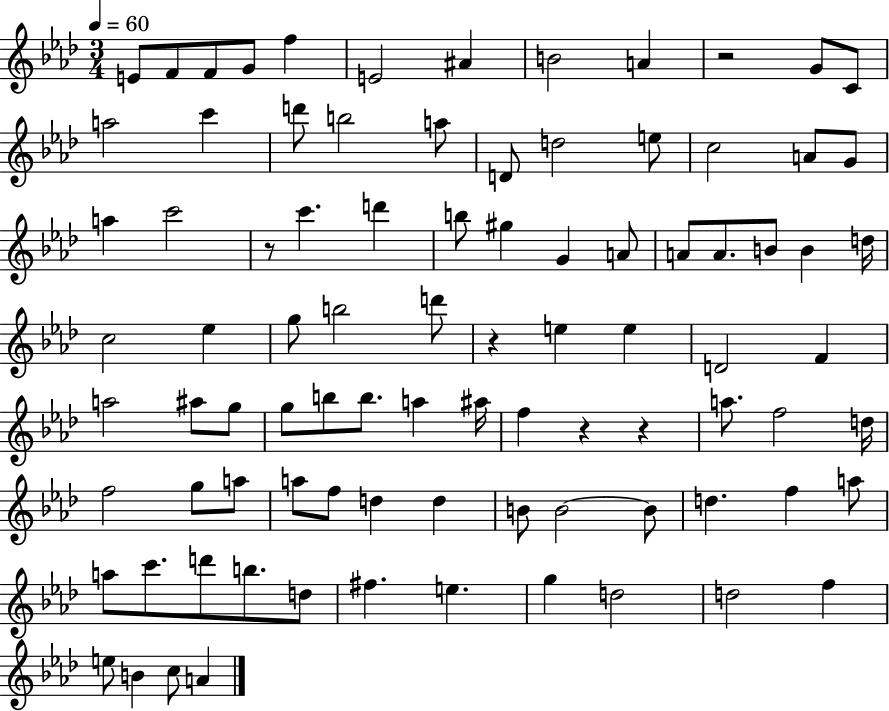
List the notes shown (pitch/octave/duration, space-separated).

E4/e F4/e F4/e G4/e F5/q E4/h A#4/q B4/h A4/q R/h G4/e C4/e A5/h C6/q D6/e B5/h A5/e D4/e D5/h E5/e C5/h A4/e G4/e A5/q C6/h R/e C6/q. D6/q B5/e G#5/q G4/q A4/e A4/e A4/e. B4/e B4/q D5/s C5/h Eb5/q G5/e B5/h D6/e R/q E5/q E5/q D4/h F4/q A5/h A#5/e G5/e G5/e B5/e B5/e. A5/q A#5/s F5/q R/q R/q A5/e. F5/h D5/s F5/h G5/e A5/e A5/e F5/e D5/q D5/q B4/e B4/h B4/e D5/q. F5/q A5/e A5/e C6/e. D6/e B5/e. D5/e F#5/q. E5/q. G5/q D5/h D5/h F5/q E5/e B4/q C5/e A4/q